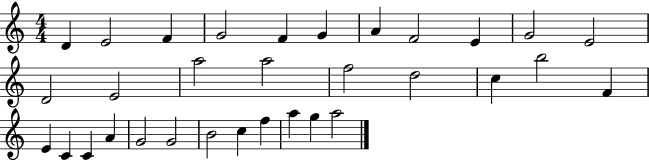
D4/q E4/h F4/q G4/h F4/q G4/q A4/q F4/h E4/q G4/h E4/h D4/h E4/h A5/h A5/h F5/h D5/h C5/q B5/h F4/q E4/q C4/q C4/q A4/q G4/h G4/h B4/h C5/q F5/q A5/q G5/q A5/h